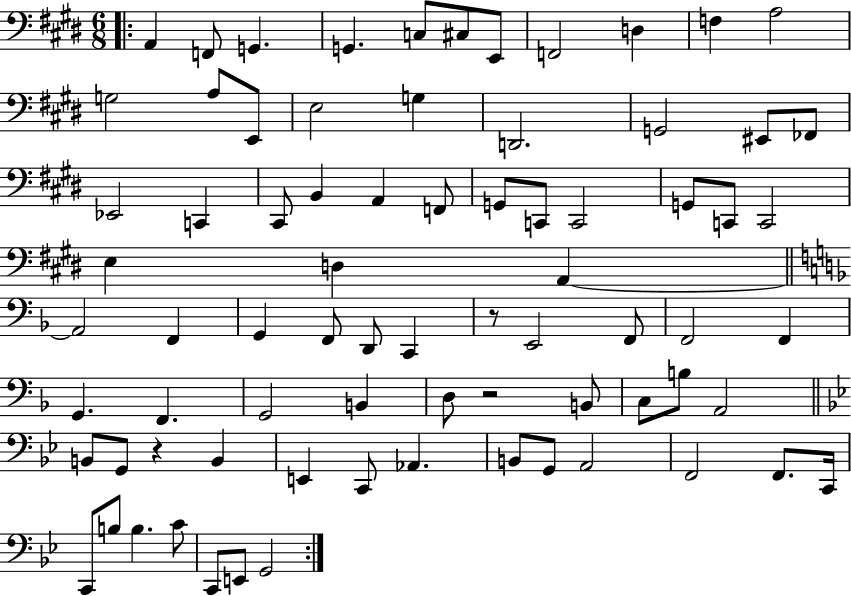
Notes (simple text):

A2/q F2/e G2/q. G2/q. C3/e C#3/e E2/e F2/h D3/q F3/q A3/h G3/h A3/e E2/e E3/h G3/q D2/h. G2/h E#2/e Fb2/e Eb2/h C2/q C#2/e B2/q A2/q F2/e G2/e C2/e C2/h G2/e C2/e C2/h E3/q D3/q A2/q A2/h F2/q G2/q F2/e D2/e C2/q R/e E2/h F2/e F2/h F2/q G2/q. F2/q. G2/h B2/q D3/e R/h B2/e C3/e B3/e A2/h B2/e G2/e R/q B2/q E2/q C2/e Ab2/q. B2/e G2/e A2/h F2/h F2/e. C2/s C2/e B3/e B3/q. C4/e C2/e E2/e G2/h